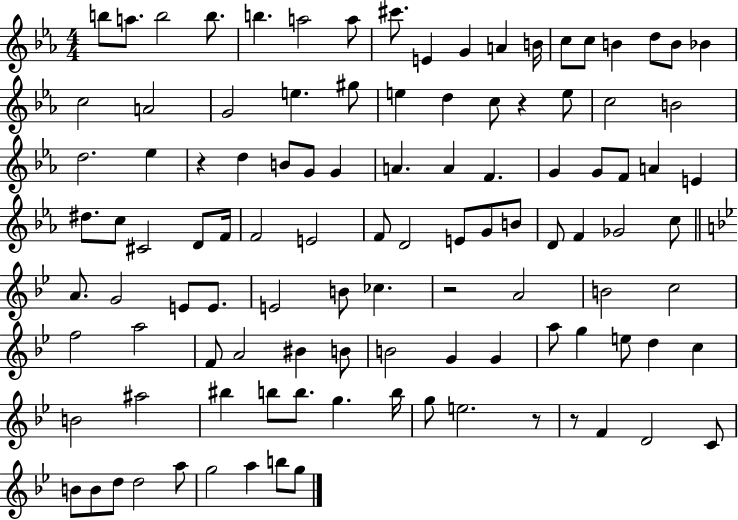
B5/e A5/e. B5/h B5/e. B5/q. A5/h A5/e C#6/e. E4/q G4/q A4/q B4/s C5/e C5/e B4/q D5/e B4/e Bb4/q C5/h A4/h G4/h E5/q. G#5/e E5/q D5/q C5/e R/q E5/e C5/h B4/h D5/h. Eb5/q R/q D5/q B4/e G4/e G4/q A4/q. A4/q F4/q. G4/q G4/e F4/e A4/q E4/q D#5/e. C5/e C#4/h D4/e F4/s F4/h E4/h F4/e D4/h E4/e G4/e B4/e D4/e F4/q Gb4/h C5/e A4/e. G4/h E4/e E4/e. E4/h B4/e Cb5/q. R/h A4/h B4/h C5/h F5/h A5/h F4/e A4/h B#4/q B4/e B4/h G4/q G4/q A5/e G5/q E5/e D5/q C5/q B4/h A#5/h B#5/q B5/e B5/e. G5/q. B5/s G5/e E5/h. R/e R/e F4/q D4/h C4/e B4/e B4/e D5/e D5/h A5/e G5/h A5/q B5/e G5/e